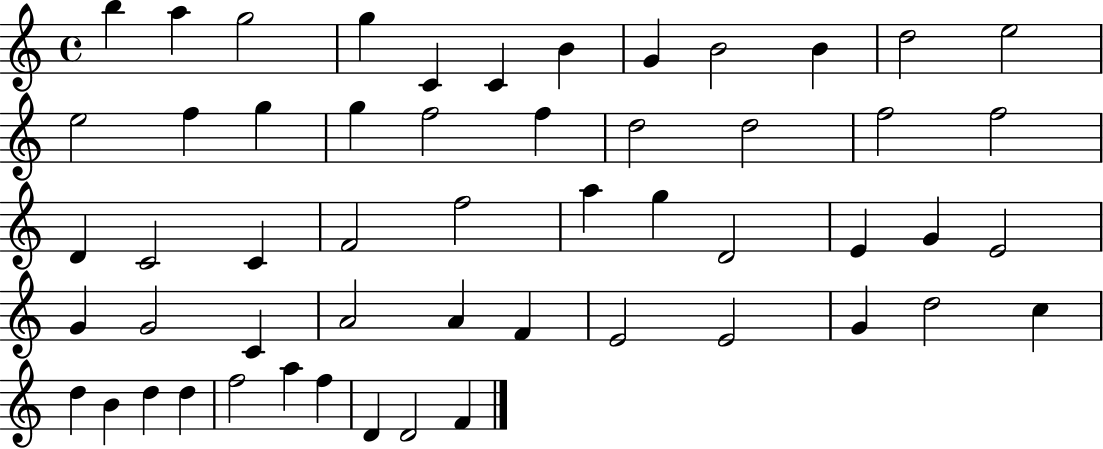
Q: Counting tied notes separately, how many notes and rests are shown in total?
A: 54